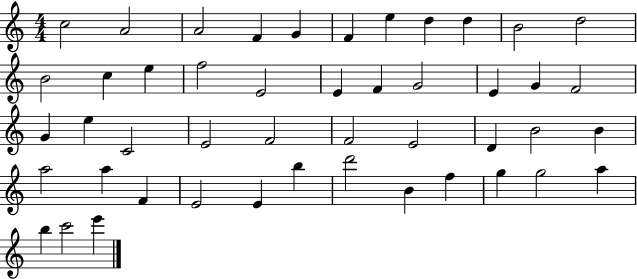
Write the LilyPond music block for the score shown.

{
  \clef treble
  \numericTimeSignature
  \time 4/4
  \key c \major
  c''2 a'2 | a'2 f'4 g'4 | f'4 e''4 d''4 d''4 | b'2 d''2 | \break b'2 c''4 e''4 | f''2 e'2 | e'4 f'4 g'2 | e'4 g'4 f'2 | \break g'4 e''4 c'2 | e'2 f'2 | f'2 e'2 | d'4 b'2 b'4 | \break a''2 a''4 f'4 | e'2 e'4 b''4 | d'''2 b'4 f''4 | g''4 g''2 a''4 | \break b''4 c'''2 e'''4 | \bar "|."
}